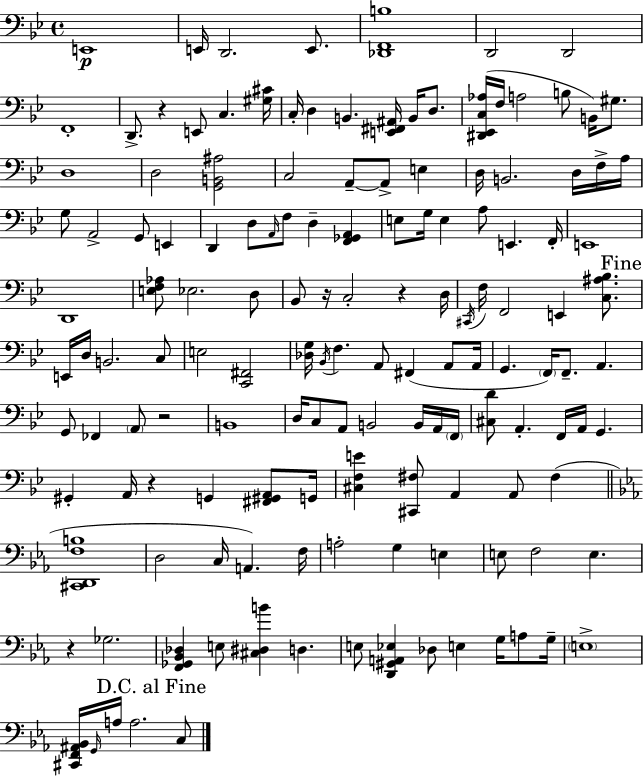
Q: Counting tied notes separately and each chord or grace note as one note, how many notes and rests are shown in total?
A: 143